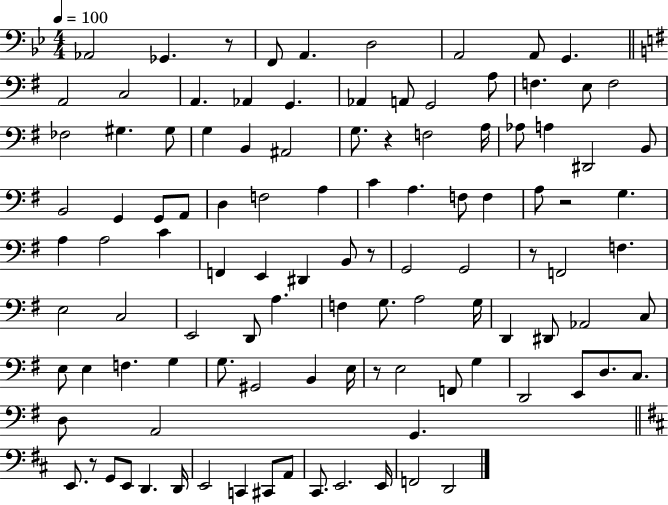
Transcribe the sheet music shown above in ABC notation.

X:1
T:
M:4/4
L:1/8
Q:1/4=100
K:Bb clef=bass
_A,,4 _G,,3 z | F,, A,,3 D,4 | A,,4 A,, G,,3 ||
K:G clef=bass
A,,4 C,4 | A,,3 _A,,2 G,,3 | _A,,2 =A,, G,,4 =A, | =F,3 E, =F,4 |
_F,4 ^G,3 ^G, | G,2 B,,2 ^A,,4 | G,3/2 z2 =F,4 A,/2 | _A, =A,2 ^D,,4 B,, |
B,,4 G,,2 G,, A,, | D,2 =F,4 A,2 | C2 A,3 =F, =F,2 | A, z4 G,3 |
A,2 A,4 C2 | =F,,2 E,,2 ^D,,2 B,, z | G,,4 G,,4 | z =F,,4 =F,3 |
E,4 C,4 | E,,4 D,, A,3 | =F,2 G,3/2 A,4 G,/2 | D,,2 ^D,, _A,,4 C, |
E, E,2 =F,3 G,2 | G,3/2 ^G,,4 B,,2 E,/2 | z E,4 =F,, G,2 | D,,4 E,, D,3/2 C,3/2 |
D, A,,4 G,,3 ||
K:Bm clef=bass
E,,3/2 z G,, E,, D,,3 D,,/2 | E,,4 =C,,2 ^C,, A,, | C,,3/2 E,,6 E,,/2 | =F,,4 D,,4 |]